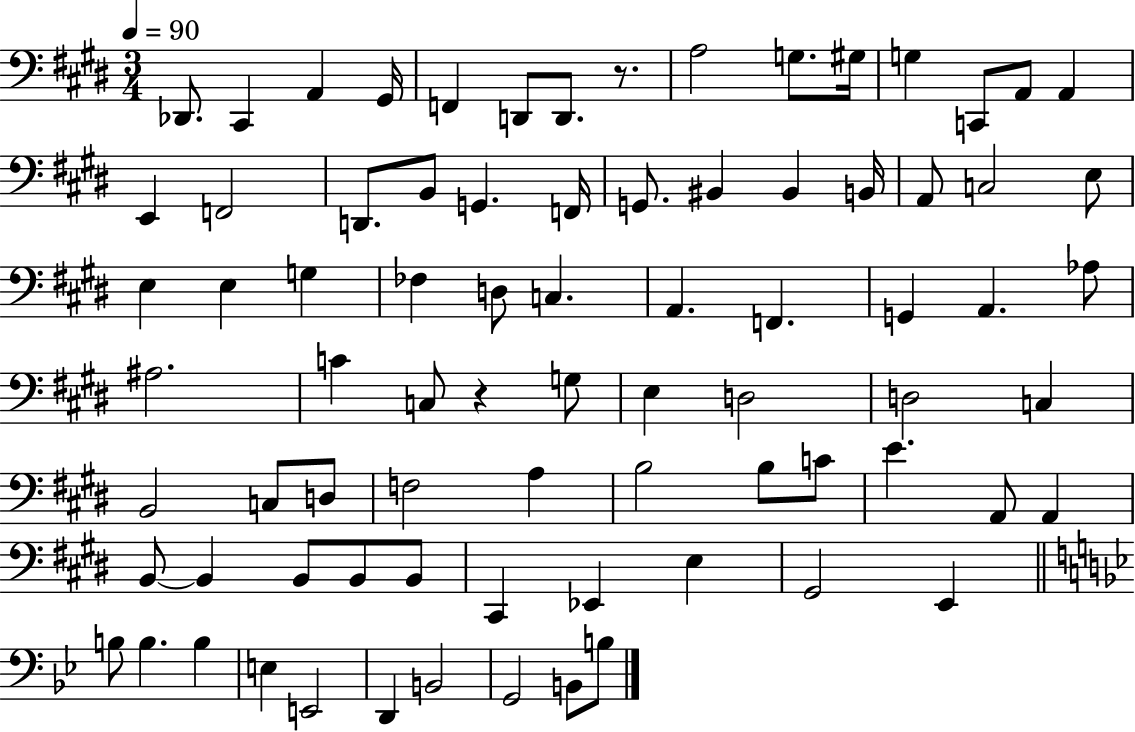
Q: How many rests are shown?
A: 2